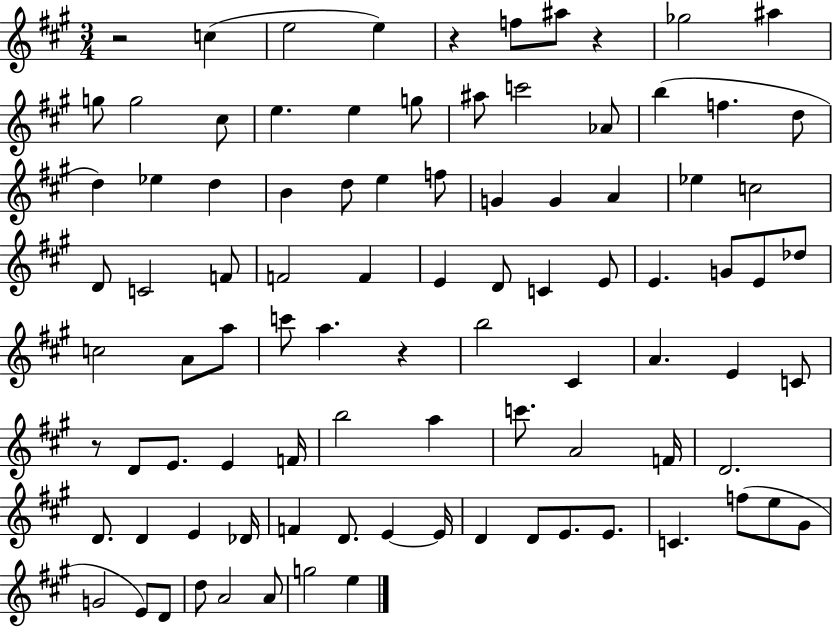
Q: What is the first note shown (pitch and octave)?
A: C5